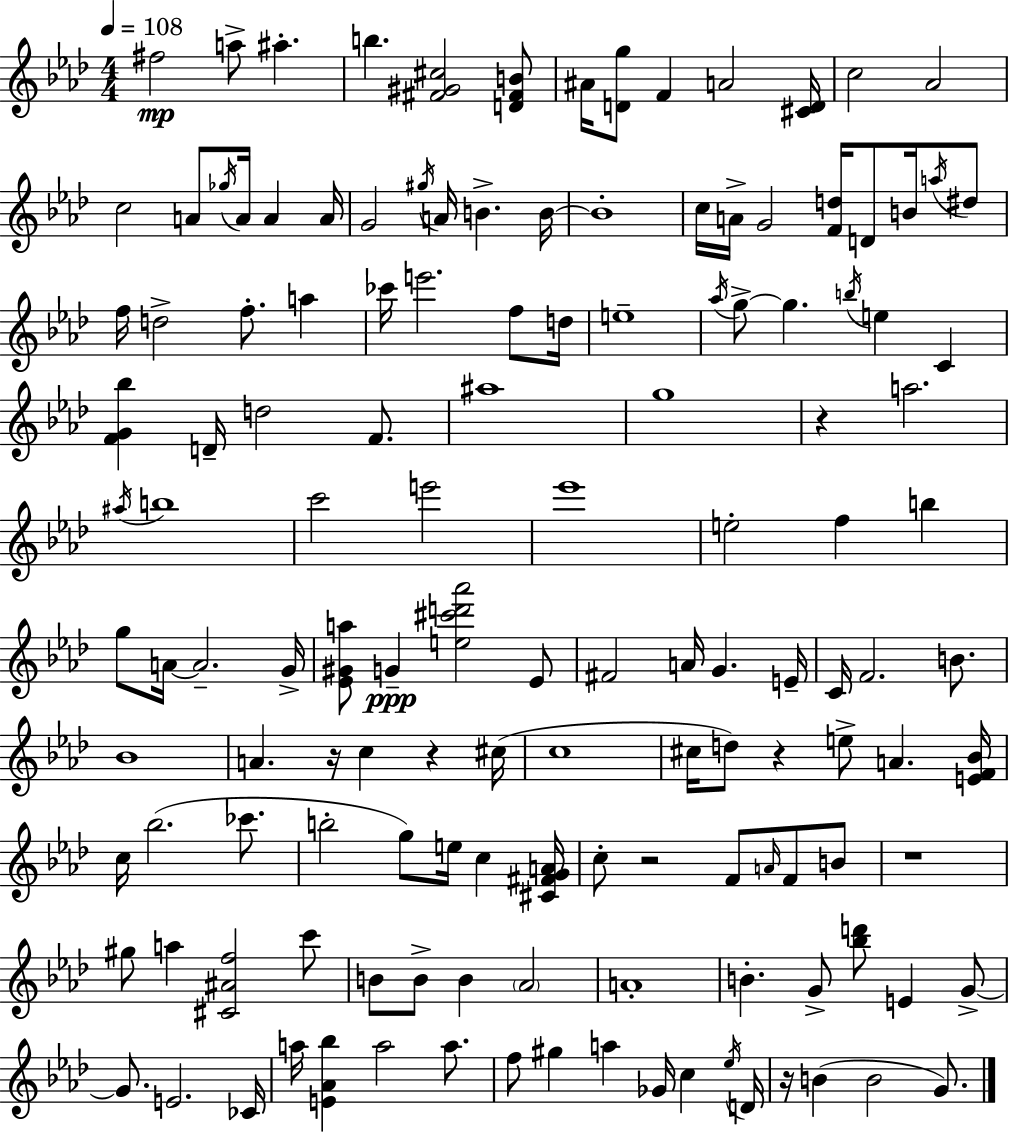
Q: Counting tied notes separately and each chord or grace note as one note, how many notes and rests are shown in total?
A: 139